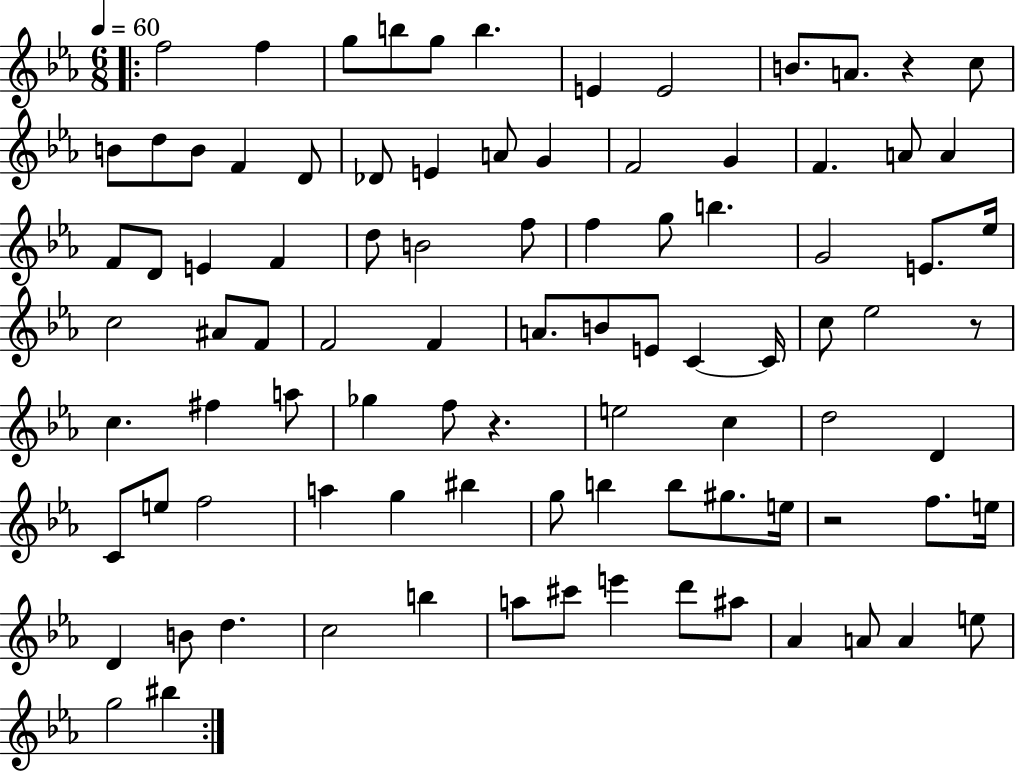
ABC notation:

X:1
T:
M:6/8
L:1/8
Q:1/4=60
K:Eb
|: f4 f2 | g =b g =b3 | =E2 =E4 | =B3/2 =A3/2 z2 c |
=B d =B F2 D | _D =E2 =A G2 | F4 G2 | F3 =A =A2 |
F D =E2 F2 | d =B4 f | f2 g =b3 | G4 =E3/2 _e/2 |
c4 ^A F | F4 F2 | =A3/2 =B =E C2- C/2 | c e4 z |
c3 ^f2 =a | _g2 f z3 | =e4 c2 | d4 D2 |
C =e f4 | =a2 g2 ^b2 | g =b2 =b ^g3/2 =e/2 | z4 f3/2 =e/2 |
D2 =B d3 | c4 =b2 | =a ^c' =e'2 d' ^a | A2 =A =A2 =e |
g4 ^b2 :|